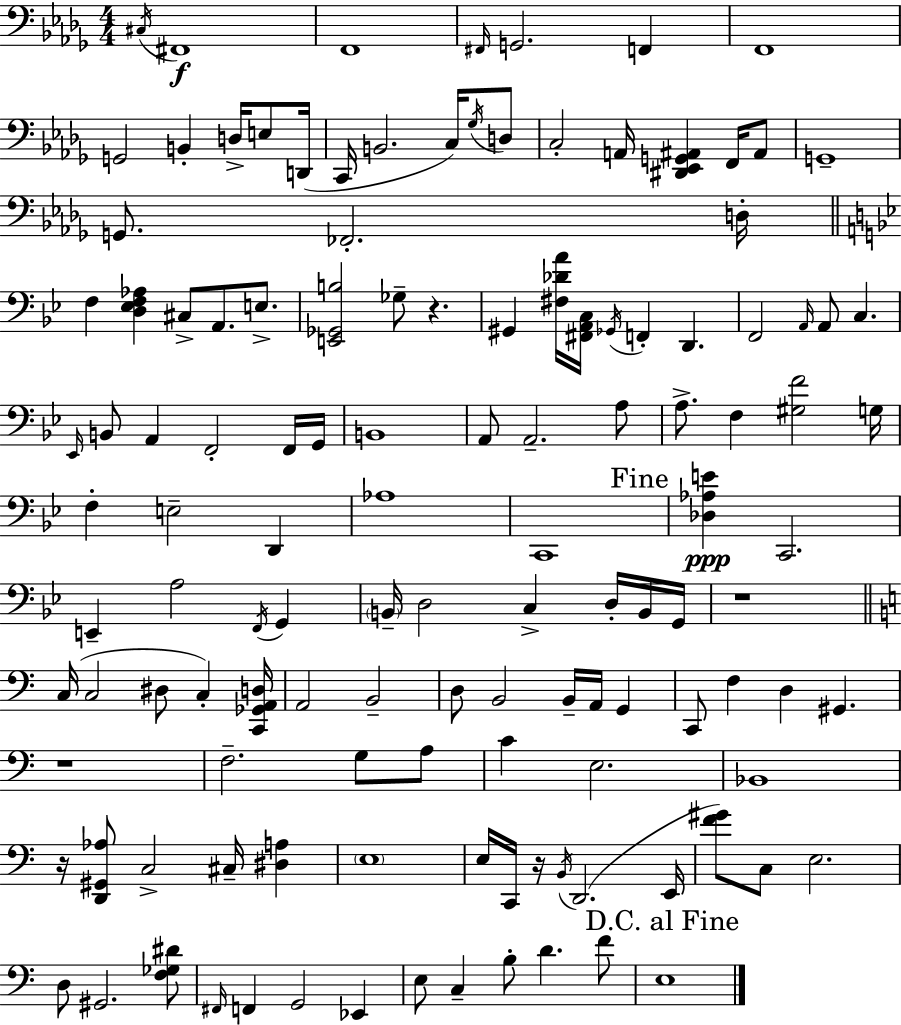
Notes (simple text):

{C#3/s} F#2/w F2/w {F#2/s} G2/h. F2/q F2/w G2/h B2/q D3/s E3/e D2/s C2/s B2/h. C3/s {Gb3/s} D3/e C3/h A2/s [D#2,Eb2,G2,A#2]/q F2/s A#2/e G2/w G2/e. Fb2/h. D3/s F3/q [D3,Eb3,F3,Ab3]/q C#3/e A2/e. E3/e. [E2,Gb2,B3]/h Gb3/e R/q. G#2/q [F#3,Db4,A4]/s [F#2,A2,C3]/s {Gb2/s} F2/q D2/q. F2/h {A2/s} A2/e C3/q. {Eb2/s} B2/e A2/q F2/h F2/s G2/s B2/w A2/e A2/h. A3/e A3/e. F3/q [G#3,F4]/h G3/s F3/q E3/h D2/q Ab3/w C2/w [Db3,Ab3,E4]/q C2/h. E2/q A3/h {F2/s} G2/q B2/s D3/h C3/q D3/s B2/s G2/s R/w C3/s C3/h D#3/e C3/q [C2,Gb2,A2,D3]/s A2/h B2/h D3/e B2/h B2/s A2/s G2/q C2/e F3/q D3/q G#2/q. R/w F3/h. G3/e A3/e C4/q E3/h. Bb2/w R/s [D2,G#2,Ab3]/e C3/h C#3/s [D#3,A3]/q E3/w E3/s C2/s R/s {B2/s} D2/h. E2/s [F4,G#4]/e C3/e E3/h. D3/e G#2/h. [F3,Gb3,D#4]/e {F#2/s} F2/q G2/h Eb2/q E3/e C3/q B3/e D4/q. F4/e E3/w